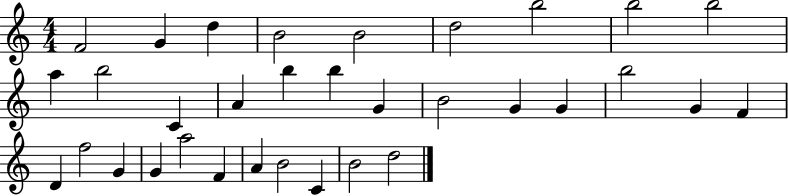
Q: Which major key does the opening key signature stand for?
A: C major